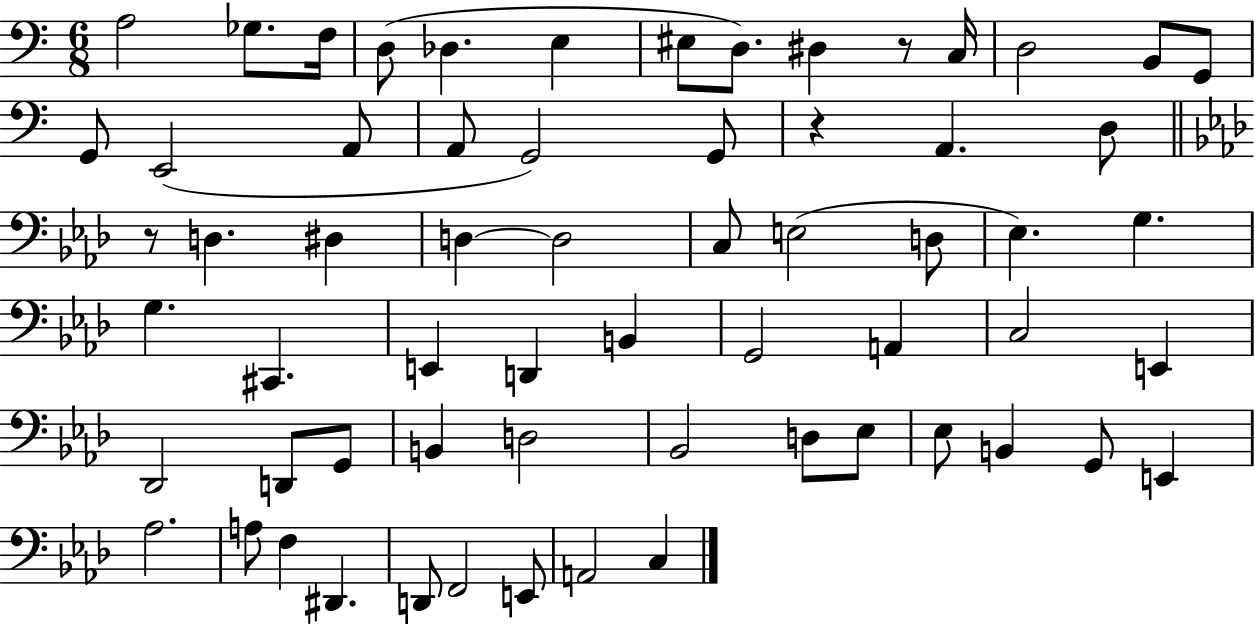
X:1
T:
M:6/8
L:1/8
K:C clef=bass
A,4 _G,3/2 F,/2 | (D, _D,3 E,2 | ^E, D,3/2) ^D,2 z C,/2 | D,4 B,, G,, |
G,, (E,,4 A,, | A,, G,,4) G,, | z2 A,,3 D, ||
K:Ab clef=bass
z =D,3 ^D,2 | =D,2- =D,4 | C, (=E,4 =D, | E,3) G,3 |
G,3 ^C,,3 | =E,,2 =D,,2 =B,,2 | G,,4 =A,,2 | C,4 =E,,2 |
D,,4 =D,, G,, | =B,,2 =D,4 | B,,4 =D, E, | E, =B,,2 G,, =E,,2 |
A,6 | =A, F,2 ^D,,3 | =D,, F,,4 =E,, | =A,,4 C,2 |]